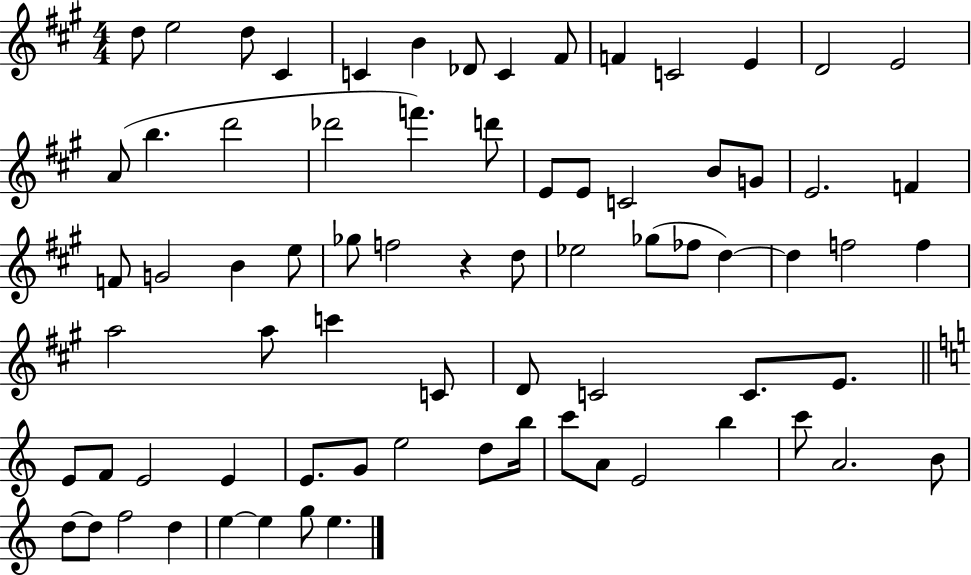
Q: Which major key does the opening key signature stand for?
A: A major